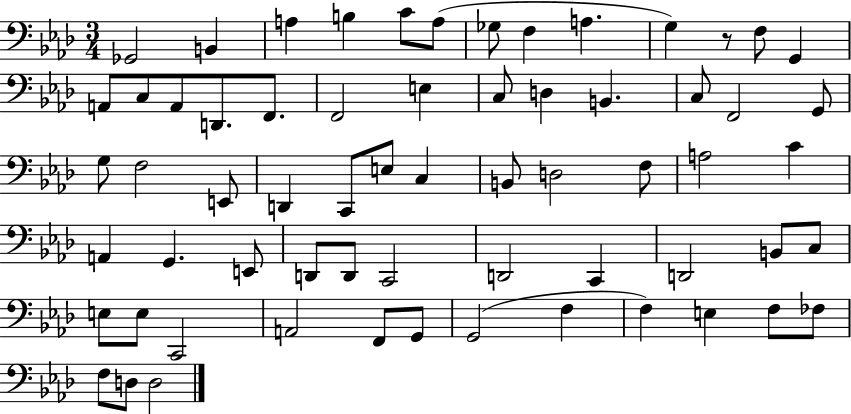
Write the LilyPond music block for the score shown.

{
  \clef bass
  \numericTimeSignature
  \time 3/4
  \key aes \major
  ges,2 b,4 | a4 b4 c'8 a8( | ges8 f4 a4. | g4) r8 f8 g,4 | \break a,8 c8 a,8 d,8. f,8. | f,2 e4 | c8 d4 b,4. | c8 f,2 g,8 | \break g8 f2 e,8 | d,4 c,8 e8 c4 | b,8 d2 f8 | a2 c'4 | \break a,4 g,4. e,8 | d,8 d,8 c,2 | d,2 c,4 | d,2 b,8 c8 | \break e8 e8 c,2 | a,2 f,8 g,8 | g,2( f4 | f4) e4 f8 fes8 | \break f8 d8 d2 | \bar "|."
}